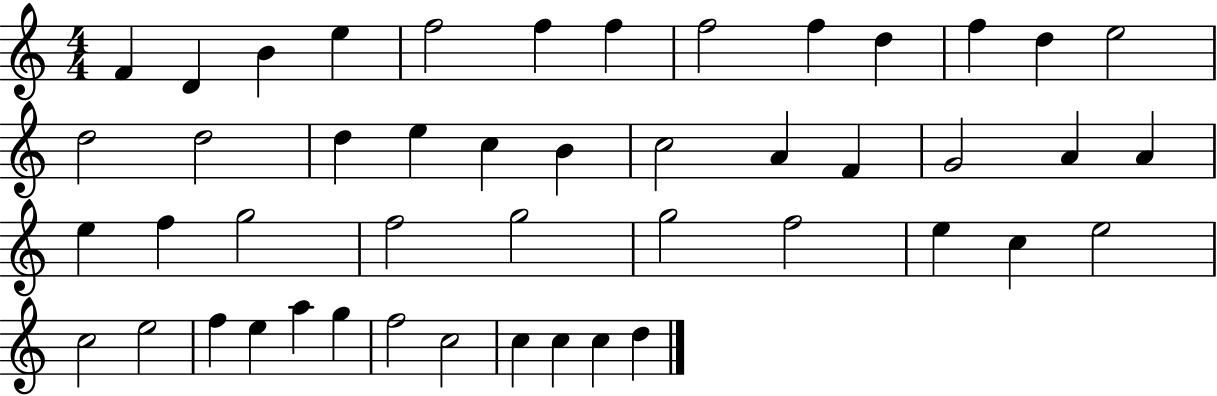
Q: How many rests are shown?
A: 0